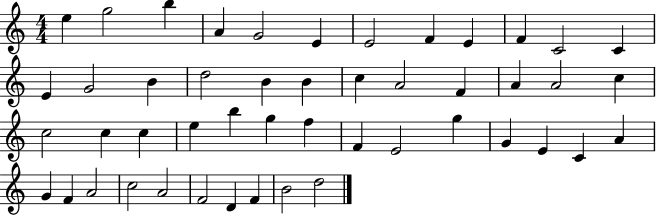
X:1
T:
M:4/4
L:1/8
K:C
e2 g4 b2 | A2 G4 E2 | E4 F2 E2 | F2 C4 C2 |
E2 G4 B2 | d4 B2 B2 | c2 A4 F2 | A2 A4 c2 |
c4 c2 c2 | e2 b2 g2 f2 | F2 E4 g2 | G2 E2 C2 A2 |
G2 F2 A4 | c4 A4 | F4 D2 F2 | B4 d4 |]